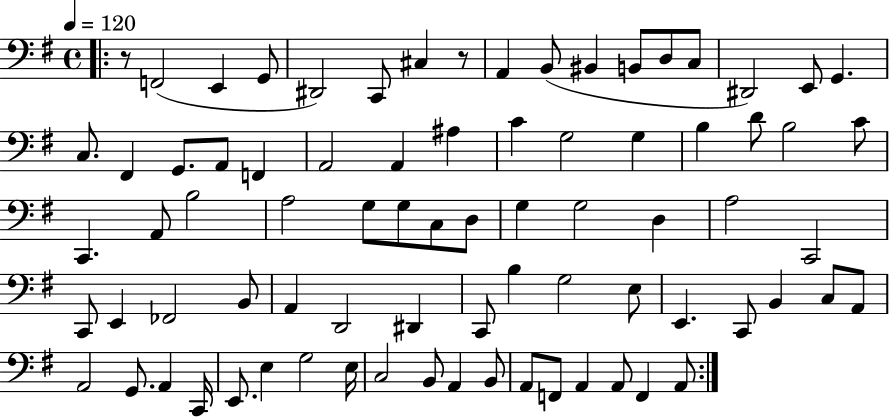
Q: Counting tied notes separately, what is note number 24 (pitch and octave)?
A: C4